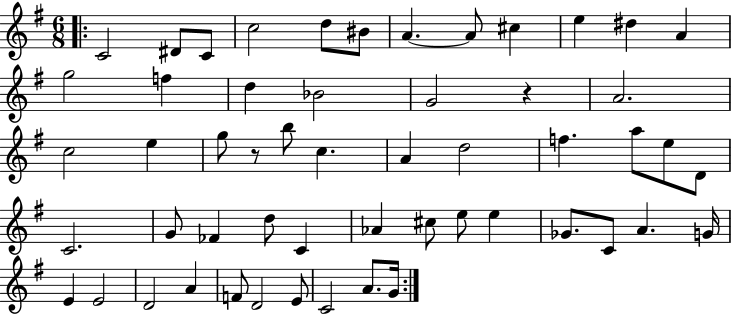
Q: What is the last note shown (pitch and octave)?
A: G4